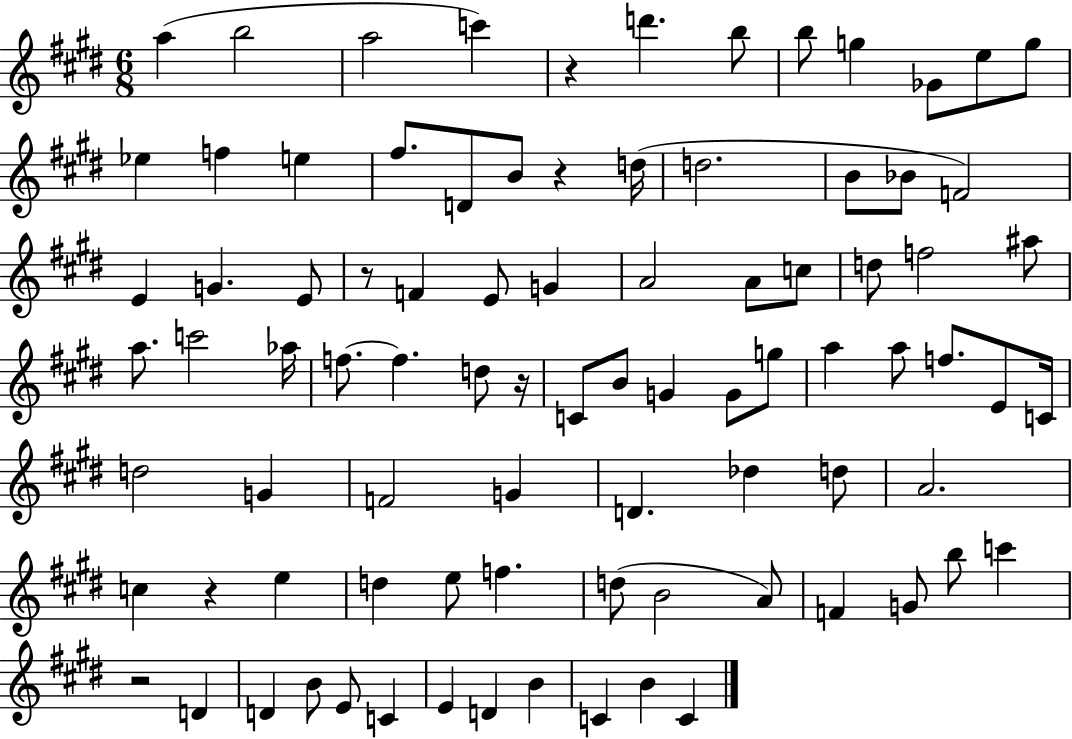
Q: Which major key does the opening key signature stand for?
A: E major